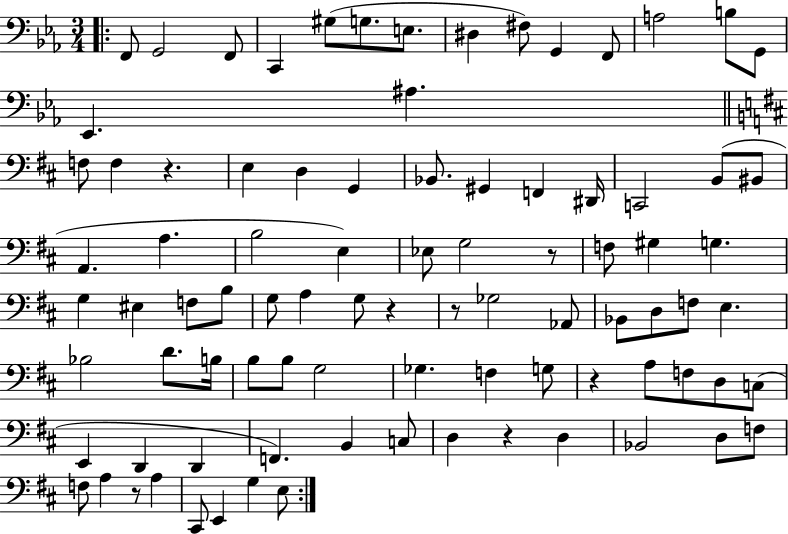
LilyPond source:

{
  \clef bass
  \numericTimeSignature
  \time 3/4
  \key ees \major
  \repeat volta 2 { \bar ".|:" f,8 g,2 f,8 | c,4 gis8( g8. e8. | dis4 fis8) g,4 f,8 | a2 b8 g,8 | \break ees,4. ais4. | \bar "||" \break \key d \major f8 f4 r4. | e4 d4 g,4 | bes,8. gis,4 f,4 dis,16 | c,2 b,8( bis,8 | \break a,4. a4. | b2 e4) | ees8 g2 r8 | f8 gis4 g4. | \break g4 eis4 f8 b8 | g8 a4 g8 r4 | r8 ges2 aes,8 | bes,8 d8 f8 e4. | \break bes2 d'8. b16 | b8 b8 g2 | ges4. f4 g8 | r4 a8 f8 d8 c8( | \break e,4 d,4 d,4 | f,4.) b,4 c8 | d4 r4 d4 | bes,2 d8 f8 | \break f8 a4 r8 a4 | cis,8 e,4 g4 e8 | }
}